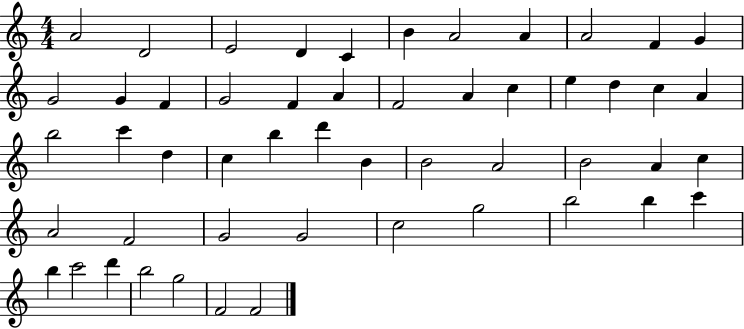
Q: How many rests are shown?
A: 0